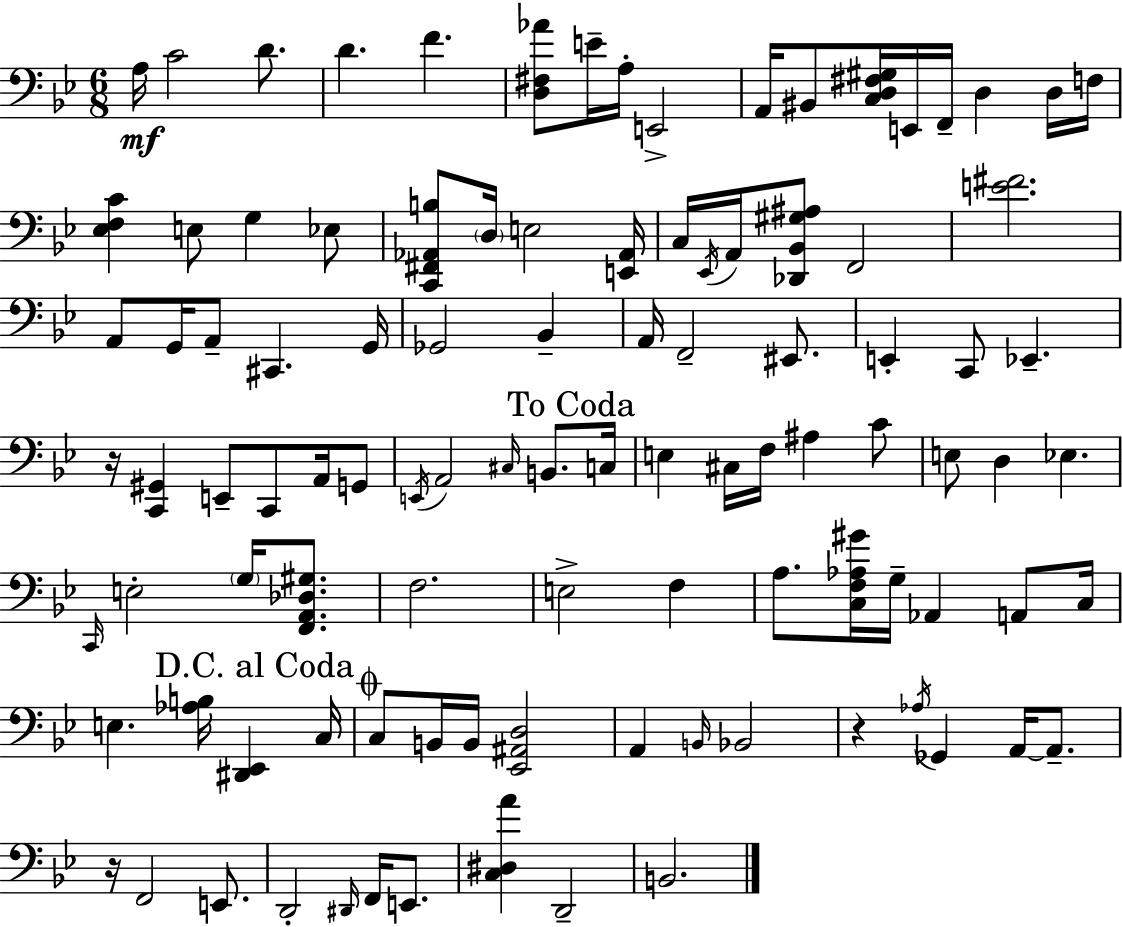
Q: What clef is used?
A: bass